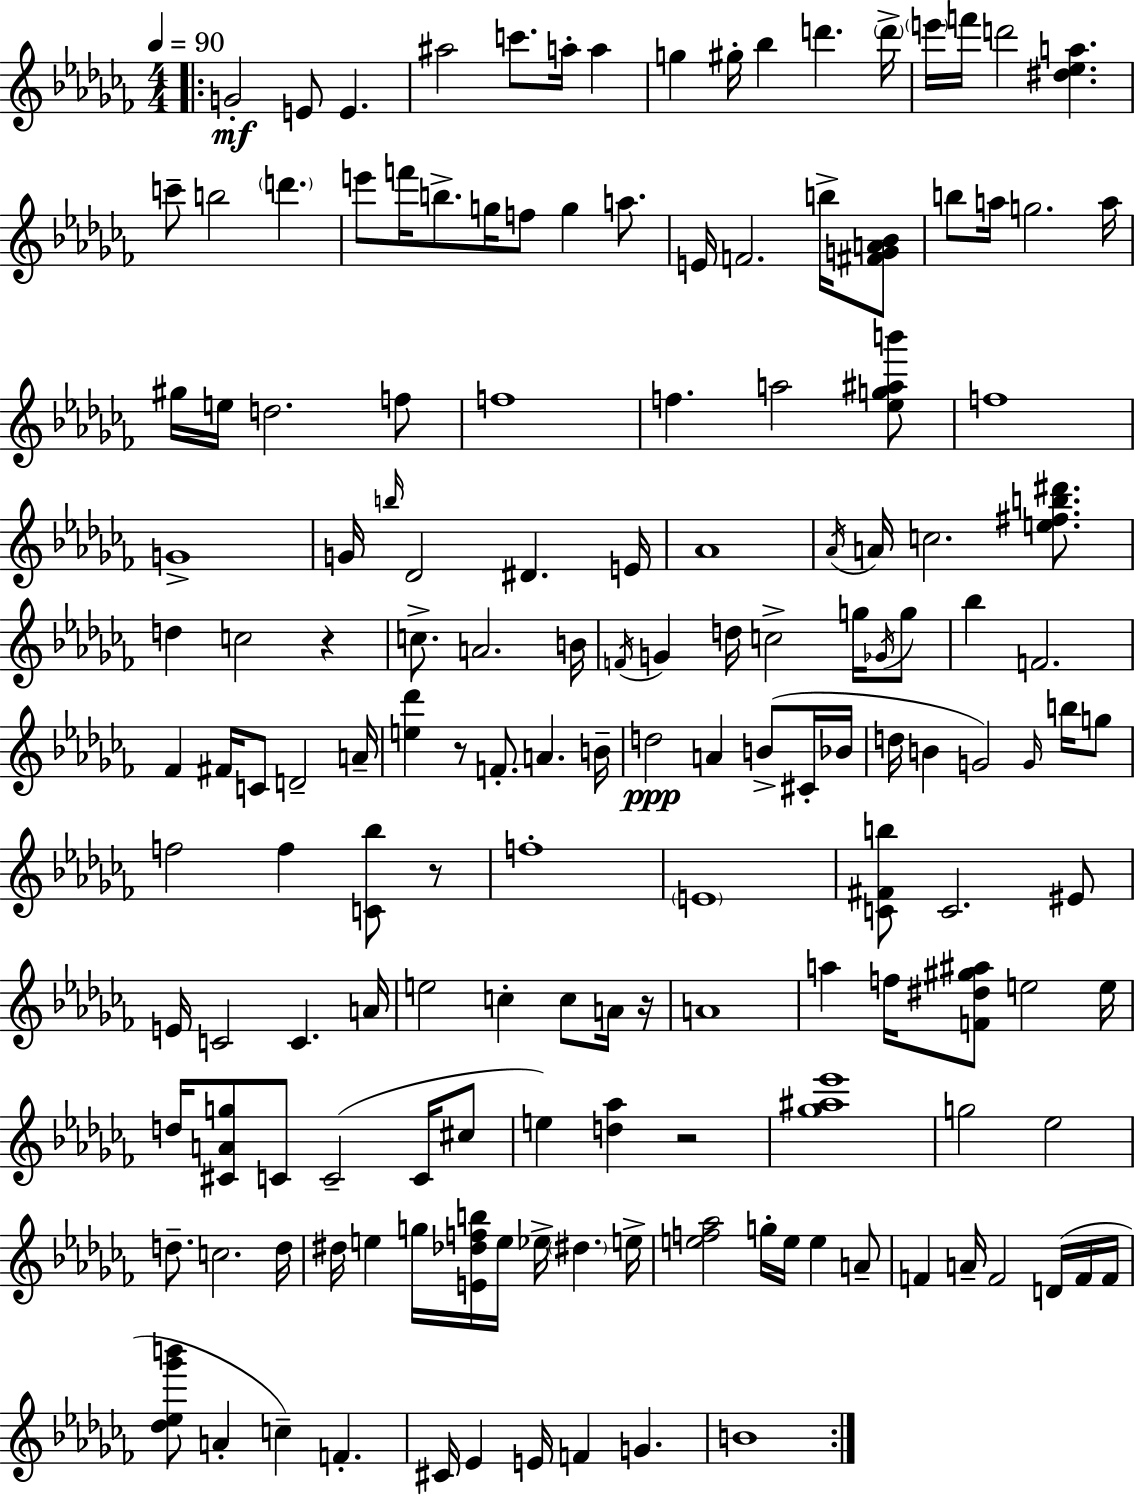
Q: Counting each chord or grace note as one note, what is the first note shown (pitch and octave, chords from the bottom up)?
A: G4